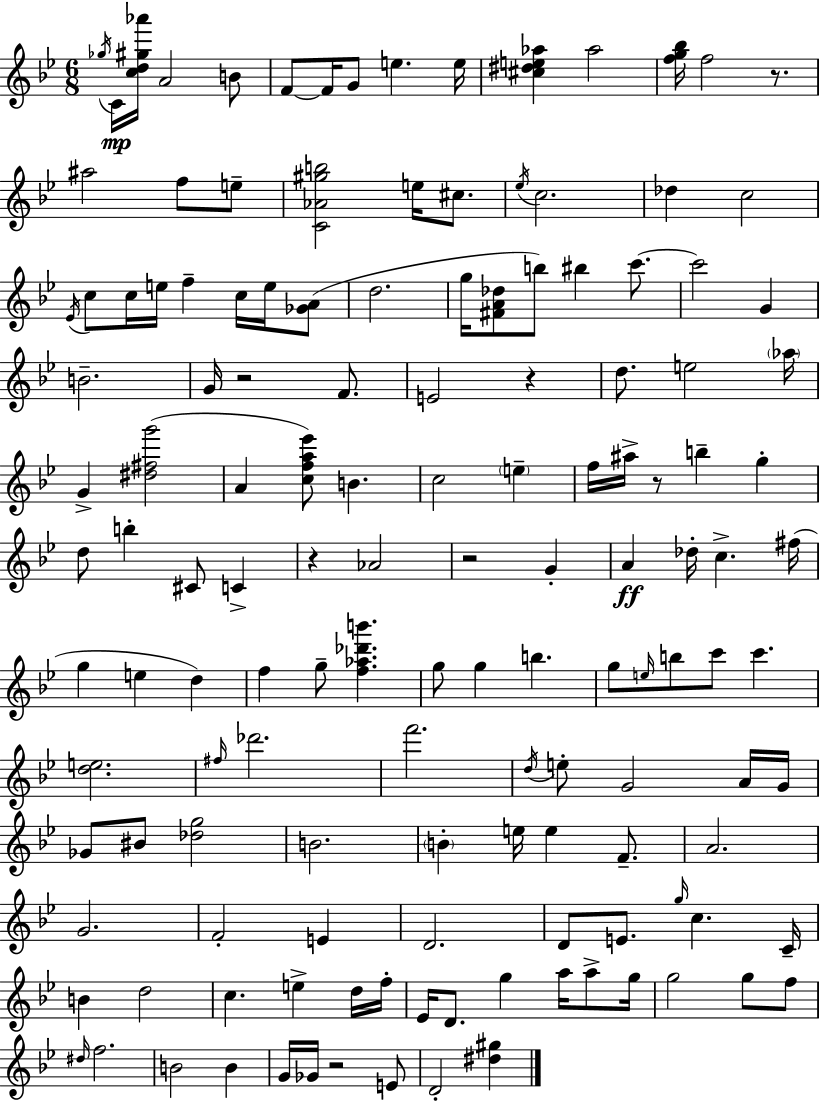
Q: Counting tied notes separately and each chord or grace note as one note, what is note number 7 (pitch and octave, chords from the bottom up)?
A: F4